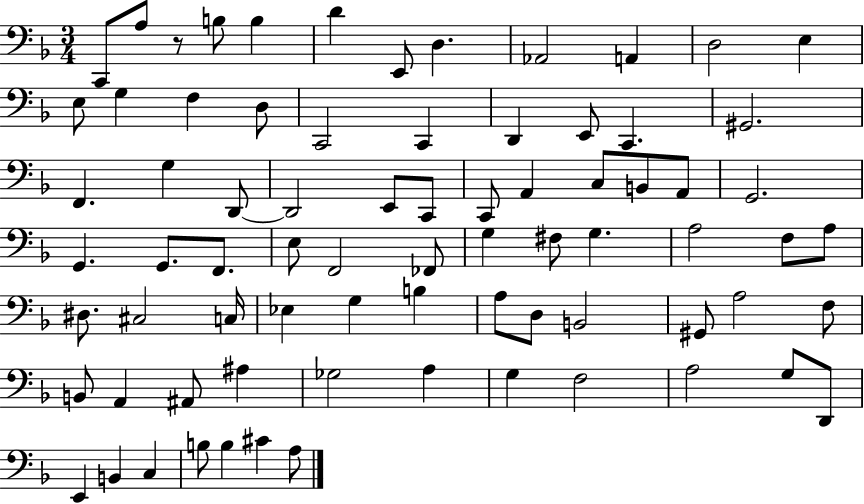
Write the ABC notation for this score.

X:1
T:
M:3/4
L:1/8
K:F clef=bass
C,, A, z =B, =B,2 | D2 E,, D,3 | _A,,4 =A,,2 | D,4 E,2 |
E, G,2 F,2 D, | C,,4 C,,2 | D,,2 E,, C,,3 | ^G,,6 |
F,,3 G,2 D,,- | D,,4 E,, C,, | C,, A,,2 C, =B,, A,, | G,,6 |
G,,3 G,,3/2 F,,3/2 | E, F,,4 _F,, | G,2 ^F, G,3 | A,4 F, A, |
^D,3/2 ^C,4 =C,/2 | _E,2 G,2 =B,2 | A, D, =B,,4 | ^G,, A,4 F, |
=B,, A,,2 ^A,, ^A,2 | _G,4 A,2 | G,2 F,4 | A,4 G, D,, |
E,,2 =B,,2 C,2 | =B, =B,2 ^C2 A, |]